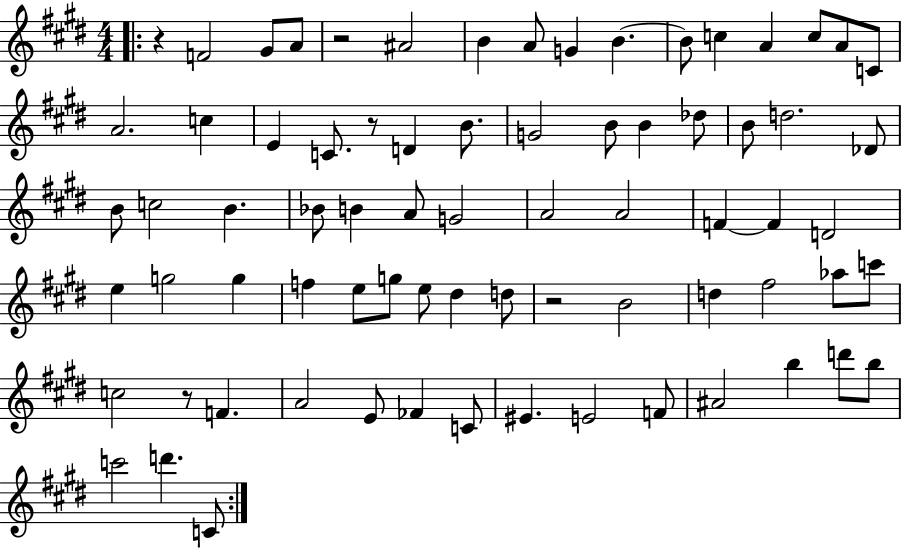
{
  \clef treble
  \numericTimeSignature
  \time 4/4
  \key e \major
  \repeat volta 2 { \bar ".|:" r4 f'2 gis'8 a'8 | r2 ais'2 | b'4 a'8 g'4 b'4.~ | b'8 c''4 a'4 c''8 a'8 c'8 | \break a'2. c''4 | e'4 c'8. r8 d'4 b'8. | g'2 b'8 b'4 des''8 | b'8 d''2. des'8 | \break b'8 c''2 b'4. | bes'8 b'4 a'8 g'2 | a'2 a'2 | f'4~ f'4 d'2 | \break e''4 g''2 g''4 | f''4 e''8 g''8 e''8 dis''4 d''8 | r2 b'2 | d''4 fis''2 aes''8 c'''8 | \break c''2 r8 f'4. | a'2 e'8 fes'4 c'8 | eis'4. e'2 f'8 | ais'2 b''4 d'''8 b''8 | \break c'''2 d'''4. c'8 | }
}